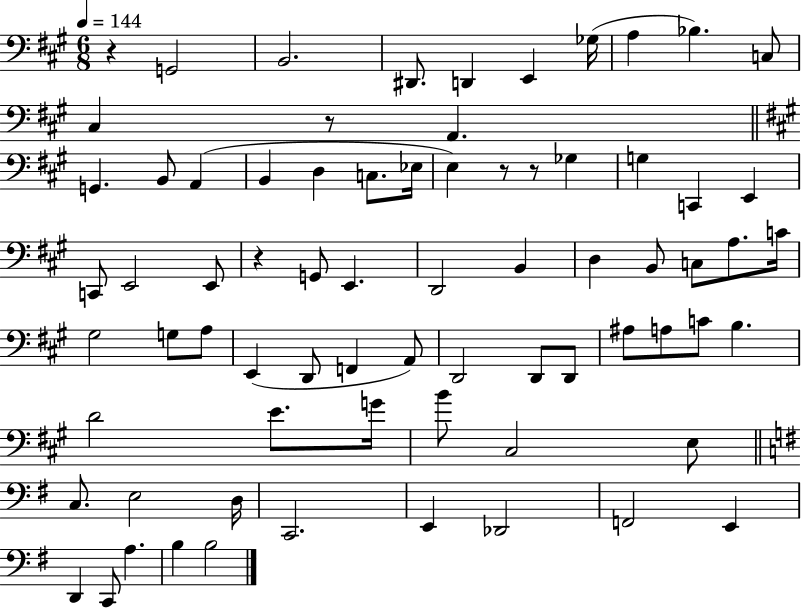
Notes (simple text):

R/q G2/h B2/h. D#2/e. D2/q E2/q Gb3/s A3/q Bb3/q. C3/e C#3/q R/e A2/q. G2/q. B2/e A2/q B2/q D3/q C3/e. Eb3/s E3/q R/e R/e Gb3/q G3/q C2/q E2/q C2/e E2/h E2/e R/q G2/e E2/q. D2/h B2/q D3/q B2/e C3/e A3/e. C4/s G#3/h G3/e A3/e E2/q D2/e F2/q A2/e D2/h D2/e D2/e A#3/e A3/e C4/e B3/q. D4/h E4/e. G4/s B4/e C#3/h E3/e C3/e. E3/h D3/s C2/h. E2/q Db2/h F2/h E2/q D2/q C2/e A3/q. B3/q B3/h